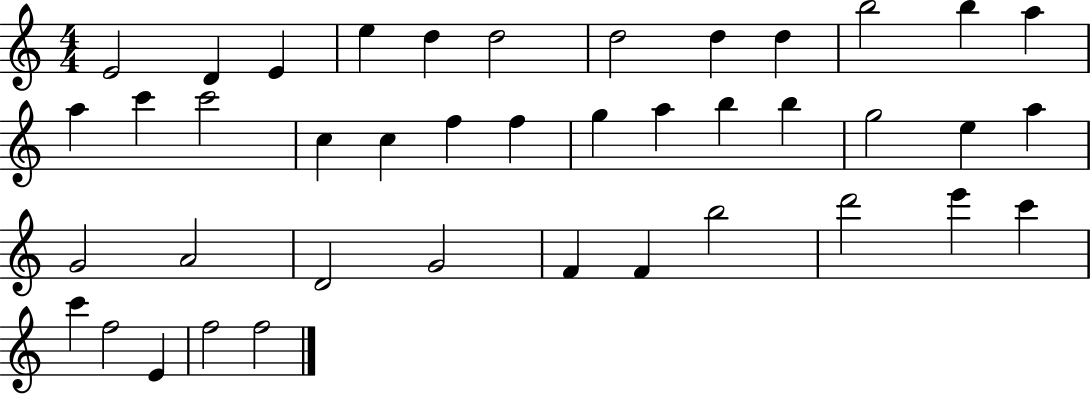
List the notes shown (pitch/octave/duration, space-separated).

E4/h D4/q E4/q E5/q D5/q D5/h D5/h D5/q D5/q B5/h B5/q A5/q A5/q C6/q C6/h C5/q C5/q F5/q F5/q G5/q A5/q B5/q B5/q G5/h E5/q A5/q G4/h A4/h D4/h G4/h F4/q F4/q B5/h D6/h E6/q C6/q C6/q F5/h E4/q F5/h F5/h